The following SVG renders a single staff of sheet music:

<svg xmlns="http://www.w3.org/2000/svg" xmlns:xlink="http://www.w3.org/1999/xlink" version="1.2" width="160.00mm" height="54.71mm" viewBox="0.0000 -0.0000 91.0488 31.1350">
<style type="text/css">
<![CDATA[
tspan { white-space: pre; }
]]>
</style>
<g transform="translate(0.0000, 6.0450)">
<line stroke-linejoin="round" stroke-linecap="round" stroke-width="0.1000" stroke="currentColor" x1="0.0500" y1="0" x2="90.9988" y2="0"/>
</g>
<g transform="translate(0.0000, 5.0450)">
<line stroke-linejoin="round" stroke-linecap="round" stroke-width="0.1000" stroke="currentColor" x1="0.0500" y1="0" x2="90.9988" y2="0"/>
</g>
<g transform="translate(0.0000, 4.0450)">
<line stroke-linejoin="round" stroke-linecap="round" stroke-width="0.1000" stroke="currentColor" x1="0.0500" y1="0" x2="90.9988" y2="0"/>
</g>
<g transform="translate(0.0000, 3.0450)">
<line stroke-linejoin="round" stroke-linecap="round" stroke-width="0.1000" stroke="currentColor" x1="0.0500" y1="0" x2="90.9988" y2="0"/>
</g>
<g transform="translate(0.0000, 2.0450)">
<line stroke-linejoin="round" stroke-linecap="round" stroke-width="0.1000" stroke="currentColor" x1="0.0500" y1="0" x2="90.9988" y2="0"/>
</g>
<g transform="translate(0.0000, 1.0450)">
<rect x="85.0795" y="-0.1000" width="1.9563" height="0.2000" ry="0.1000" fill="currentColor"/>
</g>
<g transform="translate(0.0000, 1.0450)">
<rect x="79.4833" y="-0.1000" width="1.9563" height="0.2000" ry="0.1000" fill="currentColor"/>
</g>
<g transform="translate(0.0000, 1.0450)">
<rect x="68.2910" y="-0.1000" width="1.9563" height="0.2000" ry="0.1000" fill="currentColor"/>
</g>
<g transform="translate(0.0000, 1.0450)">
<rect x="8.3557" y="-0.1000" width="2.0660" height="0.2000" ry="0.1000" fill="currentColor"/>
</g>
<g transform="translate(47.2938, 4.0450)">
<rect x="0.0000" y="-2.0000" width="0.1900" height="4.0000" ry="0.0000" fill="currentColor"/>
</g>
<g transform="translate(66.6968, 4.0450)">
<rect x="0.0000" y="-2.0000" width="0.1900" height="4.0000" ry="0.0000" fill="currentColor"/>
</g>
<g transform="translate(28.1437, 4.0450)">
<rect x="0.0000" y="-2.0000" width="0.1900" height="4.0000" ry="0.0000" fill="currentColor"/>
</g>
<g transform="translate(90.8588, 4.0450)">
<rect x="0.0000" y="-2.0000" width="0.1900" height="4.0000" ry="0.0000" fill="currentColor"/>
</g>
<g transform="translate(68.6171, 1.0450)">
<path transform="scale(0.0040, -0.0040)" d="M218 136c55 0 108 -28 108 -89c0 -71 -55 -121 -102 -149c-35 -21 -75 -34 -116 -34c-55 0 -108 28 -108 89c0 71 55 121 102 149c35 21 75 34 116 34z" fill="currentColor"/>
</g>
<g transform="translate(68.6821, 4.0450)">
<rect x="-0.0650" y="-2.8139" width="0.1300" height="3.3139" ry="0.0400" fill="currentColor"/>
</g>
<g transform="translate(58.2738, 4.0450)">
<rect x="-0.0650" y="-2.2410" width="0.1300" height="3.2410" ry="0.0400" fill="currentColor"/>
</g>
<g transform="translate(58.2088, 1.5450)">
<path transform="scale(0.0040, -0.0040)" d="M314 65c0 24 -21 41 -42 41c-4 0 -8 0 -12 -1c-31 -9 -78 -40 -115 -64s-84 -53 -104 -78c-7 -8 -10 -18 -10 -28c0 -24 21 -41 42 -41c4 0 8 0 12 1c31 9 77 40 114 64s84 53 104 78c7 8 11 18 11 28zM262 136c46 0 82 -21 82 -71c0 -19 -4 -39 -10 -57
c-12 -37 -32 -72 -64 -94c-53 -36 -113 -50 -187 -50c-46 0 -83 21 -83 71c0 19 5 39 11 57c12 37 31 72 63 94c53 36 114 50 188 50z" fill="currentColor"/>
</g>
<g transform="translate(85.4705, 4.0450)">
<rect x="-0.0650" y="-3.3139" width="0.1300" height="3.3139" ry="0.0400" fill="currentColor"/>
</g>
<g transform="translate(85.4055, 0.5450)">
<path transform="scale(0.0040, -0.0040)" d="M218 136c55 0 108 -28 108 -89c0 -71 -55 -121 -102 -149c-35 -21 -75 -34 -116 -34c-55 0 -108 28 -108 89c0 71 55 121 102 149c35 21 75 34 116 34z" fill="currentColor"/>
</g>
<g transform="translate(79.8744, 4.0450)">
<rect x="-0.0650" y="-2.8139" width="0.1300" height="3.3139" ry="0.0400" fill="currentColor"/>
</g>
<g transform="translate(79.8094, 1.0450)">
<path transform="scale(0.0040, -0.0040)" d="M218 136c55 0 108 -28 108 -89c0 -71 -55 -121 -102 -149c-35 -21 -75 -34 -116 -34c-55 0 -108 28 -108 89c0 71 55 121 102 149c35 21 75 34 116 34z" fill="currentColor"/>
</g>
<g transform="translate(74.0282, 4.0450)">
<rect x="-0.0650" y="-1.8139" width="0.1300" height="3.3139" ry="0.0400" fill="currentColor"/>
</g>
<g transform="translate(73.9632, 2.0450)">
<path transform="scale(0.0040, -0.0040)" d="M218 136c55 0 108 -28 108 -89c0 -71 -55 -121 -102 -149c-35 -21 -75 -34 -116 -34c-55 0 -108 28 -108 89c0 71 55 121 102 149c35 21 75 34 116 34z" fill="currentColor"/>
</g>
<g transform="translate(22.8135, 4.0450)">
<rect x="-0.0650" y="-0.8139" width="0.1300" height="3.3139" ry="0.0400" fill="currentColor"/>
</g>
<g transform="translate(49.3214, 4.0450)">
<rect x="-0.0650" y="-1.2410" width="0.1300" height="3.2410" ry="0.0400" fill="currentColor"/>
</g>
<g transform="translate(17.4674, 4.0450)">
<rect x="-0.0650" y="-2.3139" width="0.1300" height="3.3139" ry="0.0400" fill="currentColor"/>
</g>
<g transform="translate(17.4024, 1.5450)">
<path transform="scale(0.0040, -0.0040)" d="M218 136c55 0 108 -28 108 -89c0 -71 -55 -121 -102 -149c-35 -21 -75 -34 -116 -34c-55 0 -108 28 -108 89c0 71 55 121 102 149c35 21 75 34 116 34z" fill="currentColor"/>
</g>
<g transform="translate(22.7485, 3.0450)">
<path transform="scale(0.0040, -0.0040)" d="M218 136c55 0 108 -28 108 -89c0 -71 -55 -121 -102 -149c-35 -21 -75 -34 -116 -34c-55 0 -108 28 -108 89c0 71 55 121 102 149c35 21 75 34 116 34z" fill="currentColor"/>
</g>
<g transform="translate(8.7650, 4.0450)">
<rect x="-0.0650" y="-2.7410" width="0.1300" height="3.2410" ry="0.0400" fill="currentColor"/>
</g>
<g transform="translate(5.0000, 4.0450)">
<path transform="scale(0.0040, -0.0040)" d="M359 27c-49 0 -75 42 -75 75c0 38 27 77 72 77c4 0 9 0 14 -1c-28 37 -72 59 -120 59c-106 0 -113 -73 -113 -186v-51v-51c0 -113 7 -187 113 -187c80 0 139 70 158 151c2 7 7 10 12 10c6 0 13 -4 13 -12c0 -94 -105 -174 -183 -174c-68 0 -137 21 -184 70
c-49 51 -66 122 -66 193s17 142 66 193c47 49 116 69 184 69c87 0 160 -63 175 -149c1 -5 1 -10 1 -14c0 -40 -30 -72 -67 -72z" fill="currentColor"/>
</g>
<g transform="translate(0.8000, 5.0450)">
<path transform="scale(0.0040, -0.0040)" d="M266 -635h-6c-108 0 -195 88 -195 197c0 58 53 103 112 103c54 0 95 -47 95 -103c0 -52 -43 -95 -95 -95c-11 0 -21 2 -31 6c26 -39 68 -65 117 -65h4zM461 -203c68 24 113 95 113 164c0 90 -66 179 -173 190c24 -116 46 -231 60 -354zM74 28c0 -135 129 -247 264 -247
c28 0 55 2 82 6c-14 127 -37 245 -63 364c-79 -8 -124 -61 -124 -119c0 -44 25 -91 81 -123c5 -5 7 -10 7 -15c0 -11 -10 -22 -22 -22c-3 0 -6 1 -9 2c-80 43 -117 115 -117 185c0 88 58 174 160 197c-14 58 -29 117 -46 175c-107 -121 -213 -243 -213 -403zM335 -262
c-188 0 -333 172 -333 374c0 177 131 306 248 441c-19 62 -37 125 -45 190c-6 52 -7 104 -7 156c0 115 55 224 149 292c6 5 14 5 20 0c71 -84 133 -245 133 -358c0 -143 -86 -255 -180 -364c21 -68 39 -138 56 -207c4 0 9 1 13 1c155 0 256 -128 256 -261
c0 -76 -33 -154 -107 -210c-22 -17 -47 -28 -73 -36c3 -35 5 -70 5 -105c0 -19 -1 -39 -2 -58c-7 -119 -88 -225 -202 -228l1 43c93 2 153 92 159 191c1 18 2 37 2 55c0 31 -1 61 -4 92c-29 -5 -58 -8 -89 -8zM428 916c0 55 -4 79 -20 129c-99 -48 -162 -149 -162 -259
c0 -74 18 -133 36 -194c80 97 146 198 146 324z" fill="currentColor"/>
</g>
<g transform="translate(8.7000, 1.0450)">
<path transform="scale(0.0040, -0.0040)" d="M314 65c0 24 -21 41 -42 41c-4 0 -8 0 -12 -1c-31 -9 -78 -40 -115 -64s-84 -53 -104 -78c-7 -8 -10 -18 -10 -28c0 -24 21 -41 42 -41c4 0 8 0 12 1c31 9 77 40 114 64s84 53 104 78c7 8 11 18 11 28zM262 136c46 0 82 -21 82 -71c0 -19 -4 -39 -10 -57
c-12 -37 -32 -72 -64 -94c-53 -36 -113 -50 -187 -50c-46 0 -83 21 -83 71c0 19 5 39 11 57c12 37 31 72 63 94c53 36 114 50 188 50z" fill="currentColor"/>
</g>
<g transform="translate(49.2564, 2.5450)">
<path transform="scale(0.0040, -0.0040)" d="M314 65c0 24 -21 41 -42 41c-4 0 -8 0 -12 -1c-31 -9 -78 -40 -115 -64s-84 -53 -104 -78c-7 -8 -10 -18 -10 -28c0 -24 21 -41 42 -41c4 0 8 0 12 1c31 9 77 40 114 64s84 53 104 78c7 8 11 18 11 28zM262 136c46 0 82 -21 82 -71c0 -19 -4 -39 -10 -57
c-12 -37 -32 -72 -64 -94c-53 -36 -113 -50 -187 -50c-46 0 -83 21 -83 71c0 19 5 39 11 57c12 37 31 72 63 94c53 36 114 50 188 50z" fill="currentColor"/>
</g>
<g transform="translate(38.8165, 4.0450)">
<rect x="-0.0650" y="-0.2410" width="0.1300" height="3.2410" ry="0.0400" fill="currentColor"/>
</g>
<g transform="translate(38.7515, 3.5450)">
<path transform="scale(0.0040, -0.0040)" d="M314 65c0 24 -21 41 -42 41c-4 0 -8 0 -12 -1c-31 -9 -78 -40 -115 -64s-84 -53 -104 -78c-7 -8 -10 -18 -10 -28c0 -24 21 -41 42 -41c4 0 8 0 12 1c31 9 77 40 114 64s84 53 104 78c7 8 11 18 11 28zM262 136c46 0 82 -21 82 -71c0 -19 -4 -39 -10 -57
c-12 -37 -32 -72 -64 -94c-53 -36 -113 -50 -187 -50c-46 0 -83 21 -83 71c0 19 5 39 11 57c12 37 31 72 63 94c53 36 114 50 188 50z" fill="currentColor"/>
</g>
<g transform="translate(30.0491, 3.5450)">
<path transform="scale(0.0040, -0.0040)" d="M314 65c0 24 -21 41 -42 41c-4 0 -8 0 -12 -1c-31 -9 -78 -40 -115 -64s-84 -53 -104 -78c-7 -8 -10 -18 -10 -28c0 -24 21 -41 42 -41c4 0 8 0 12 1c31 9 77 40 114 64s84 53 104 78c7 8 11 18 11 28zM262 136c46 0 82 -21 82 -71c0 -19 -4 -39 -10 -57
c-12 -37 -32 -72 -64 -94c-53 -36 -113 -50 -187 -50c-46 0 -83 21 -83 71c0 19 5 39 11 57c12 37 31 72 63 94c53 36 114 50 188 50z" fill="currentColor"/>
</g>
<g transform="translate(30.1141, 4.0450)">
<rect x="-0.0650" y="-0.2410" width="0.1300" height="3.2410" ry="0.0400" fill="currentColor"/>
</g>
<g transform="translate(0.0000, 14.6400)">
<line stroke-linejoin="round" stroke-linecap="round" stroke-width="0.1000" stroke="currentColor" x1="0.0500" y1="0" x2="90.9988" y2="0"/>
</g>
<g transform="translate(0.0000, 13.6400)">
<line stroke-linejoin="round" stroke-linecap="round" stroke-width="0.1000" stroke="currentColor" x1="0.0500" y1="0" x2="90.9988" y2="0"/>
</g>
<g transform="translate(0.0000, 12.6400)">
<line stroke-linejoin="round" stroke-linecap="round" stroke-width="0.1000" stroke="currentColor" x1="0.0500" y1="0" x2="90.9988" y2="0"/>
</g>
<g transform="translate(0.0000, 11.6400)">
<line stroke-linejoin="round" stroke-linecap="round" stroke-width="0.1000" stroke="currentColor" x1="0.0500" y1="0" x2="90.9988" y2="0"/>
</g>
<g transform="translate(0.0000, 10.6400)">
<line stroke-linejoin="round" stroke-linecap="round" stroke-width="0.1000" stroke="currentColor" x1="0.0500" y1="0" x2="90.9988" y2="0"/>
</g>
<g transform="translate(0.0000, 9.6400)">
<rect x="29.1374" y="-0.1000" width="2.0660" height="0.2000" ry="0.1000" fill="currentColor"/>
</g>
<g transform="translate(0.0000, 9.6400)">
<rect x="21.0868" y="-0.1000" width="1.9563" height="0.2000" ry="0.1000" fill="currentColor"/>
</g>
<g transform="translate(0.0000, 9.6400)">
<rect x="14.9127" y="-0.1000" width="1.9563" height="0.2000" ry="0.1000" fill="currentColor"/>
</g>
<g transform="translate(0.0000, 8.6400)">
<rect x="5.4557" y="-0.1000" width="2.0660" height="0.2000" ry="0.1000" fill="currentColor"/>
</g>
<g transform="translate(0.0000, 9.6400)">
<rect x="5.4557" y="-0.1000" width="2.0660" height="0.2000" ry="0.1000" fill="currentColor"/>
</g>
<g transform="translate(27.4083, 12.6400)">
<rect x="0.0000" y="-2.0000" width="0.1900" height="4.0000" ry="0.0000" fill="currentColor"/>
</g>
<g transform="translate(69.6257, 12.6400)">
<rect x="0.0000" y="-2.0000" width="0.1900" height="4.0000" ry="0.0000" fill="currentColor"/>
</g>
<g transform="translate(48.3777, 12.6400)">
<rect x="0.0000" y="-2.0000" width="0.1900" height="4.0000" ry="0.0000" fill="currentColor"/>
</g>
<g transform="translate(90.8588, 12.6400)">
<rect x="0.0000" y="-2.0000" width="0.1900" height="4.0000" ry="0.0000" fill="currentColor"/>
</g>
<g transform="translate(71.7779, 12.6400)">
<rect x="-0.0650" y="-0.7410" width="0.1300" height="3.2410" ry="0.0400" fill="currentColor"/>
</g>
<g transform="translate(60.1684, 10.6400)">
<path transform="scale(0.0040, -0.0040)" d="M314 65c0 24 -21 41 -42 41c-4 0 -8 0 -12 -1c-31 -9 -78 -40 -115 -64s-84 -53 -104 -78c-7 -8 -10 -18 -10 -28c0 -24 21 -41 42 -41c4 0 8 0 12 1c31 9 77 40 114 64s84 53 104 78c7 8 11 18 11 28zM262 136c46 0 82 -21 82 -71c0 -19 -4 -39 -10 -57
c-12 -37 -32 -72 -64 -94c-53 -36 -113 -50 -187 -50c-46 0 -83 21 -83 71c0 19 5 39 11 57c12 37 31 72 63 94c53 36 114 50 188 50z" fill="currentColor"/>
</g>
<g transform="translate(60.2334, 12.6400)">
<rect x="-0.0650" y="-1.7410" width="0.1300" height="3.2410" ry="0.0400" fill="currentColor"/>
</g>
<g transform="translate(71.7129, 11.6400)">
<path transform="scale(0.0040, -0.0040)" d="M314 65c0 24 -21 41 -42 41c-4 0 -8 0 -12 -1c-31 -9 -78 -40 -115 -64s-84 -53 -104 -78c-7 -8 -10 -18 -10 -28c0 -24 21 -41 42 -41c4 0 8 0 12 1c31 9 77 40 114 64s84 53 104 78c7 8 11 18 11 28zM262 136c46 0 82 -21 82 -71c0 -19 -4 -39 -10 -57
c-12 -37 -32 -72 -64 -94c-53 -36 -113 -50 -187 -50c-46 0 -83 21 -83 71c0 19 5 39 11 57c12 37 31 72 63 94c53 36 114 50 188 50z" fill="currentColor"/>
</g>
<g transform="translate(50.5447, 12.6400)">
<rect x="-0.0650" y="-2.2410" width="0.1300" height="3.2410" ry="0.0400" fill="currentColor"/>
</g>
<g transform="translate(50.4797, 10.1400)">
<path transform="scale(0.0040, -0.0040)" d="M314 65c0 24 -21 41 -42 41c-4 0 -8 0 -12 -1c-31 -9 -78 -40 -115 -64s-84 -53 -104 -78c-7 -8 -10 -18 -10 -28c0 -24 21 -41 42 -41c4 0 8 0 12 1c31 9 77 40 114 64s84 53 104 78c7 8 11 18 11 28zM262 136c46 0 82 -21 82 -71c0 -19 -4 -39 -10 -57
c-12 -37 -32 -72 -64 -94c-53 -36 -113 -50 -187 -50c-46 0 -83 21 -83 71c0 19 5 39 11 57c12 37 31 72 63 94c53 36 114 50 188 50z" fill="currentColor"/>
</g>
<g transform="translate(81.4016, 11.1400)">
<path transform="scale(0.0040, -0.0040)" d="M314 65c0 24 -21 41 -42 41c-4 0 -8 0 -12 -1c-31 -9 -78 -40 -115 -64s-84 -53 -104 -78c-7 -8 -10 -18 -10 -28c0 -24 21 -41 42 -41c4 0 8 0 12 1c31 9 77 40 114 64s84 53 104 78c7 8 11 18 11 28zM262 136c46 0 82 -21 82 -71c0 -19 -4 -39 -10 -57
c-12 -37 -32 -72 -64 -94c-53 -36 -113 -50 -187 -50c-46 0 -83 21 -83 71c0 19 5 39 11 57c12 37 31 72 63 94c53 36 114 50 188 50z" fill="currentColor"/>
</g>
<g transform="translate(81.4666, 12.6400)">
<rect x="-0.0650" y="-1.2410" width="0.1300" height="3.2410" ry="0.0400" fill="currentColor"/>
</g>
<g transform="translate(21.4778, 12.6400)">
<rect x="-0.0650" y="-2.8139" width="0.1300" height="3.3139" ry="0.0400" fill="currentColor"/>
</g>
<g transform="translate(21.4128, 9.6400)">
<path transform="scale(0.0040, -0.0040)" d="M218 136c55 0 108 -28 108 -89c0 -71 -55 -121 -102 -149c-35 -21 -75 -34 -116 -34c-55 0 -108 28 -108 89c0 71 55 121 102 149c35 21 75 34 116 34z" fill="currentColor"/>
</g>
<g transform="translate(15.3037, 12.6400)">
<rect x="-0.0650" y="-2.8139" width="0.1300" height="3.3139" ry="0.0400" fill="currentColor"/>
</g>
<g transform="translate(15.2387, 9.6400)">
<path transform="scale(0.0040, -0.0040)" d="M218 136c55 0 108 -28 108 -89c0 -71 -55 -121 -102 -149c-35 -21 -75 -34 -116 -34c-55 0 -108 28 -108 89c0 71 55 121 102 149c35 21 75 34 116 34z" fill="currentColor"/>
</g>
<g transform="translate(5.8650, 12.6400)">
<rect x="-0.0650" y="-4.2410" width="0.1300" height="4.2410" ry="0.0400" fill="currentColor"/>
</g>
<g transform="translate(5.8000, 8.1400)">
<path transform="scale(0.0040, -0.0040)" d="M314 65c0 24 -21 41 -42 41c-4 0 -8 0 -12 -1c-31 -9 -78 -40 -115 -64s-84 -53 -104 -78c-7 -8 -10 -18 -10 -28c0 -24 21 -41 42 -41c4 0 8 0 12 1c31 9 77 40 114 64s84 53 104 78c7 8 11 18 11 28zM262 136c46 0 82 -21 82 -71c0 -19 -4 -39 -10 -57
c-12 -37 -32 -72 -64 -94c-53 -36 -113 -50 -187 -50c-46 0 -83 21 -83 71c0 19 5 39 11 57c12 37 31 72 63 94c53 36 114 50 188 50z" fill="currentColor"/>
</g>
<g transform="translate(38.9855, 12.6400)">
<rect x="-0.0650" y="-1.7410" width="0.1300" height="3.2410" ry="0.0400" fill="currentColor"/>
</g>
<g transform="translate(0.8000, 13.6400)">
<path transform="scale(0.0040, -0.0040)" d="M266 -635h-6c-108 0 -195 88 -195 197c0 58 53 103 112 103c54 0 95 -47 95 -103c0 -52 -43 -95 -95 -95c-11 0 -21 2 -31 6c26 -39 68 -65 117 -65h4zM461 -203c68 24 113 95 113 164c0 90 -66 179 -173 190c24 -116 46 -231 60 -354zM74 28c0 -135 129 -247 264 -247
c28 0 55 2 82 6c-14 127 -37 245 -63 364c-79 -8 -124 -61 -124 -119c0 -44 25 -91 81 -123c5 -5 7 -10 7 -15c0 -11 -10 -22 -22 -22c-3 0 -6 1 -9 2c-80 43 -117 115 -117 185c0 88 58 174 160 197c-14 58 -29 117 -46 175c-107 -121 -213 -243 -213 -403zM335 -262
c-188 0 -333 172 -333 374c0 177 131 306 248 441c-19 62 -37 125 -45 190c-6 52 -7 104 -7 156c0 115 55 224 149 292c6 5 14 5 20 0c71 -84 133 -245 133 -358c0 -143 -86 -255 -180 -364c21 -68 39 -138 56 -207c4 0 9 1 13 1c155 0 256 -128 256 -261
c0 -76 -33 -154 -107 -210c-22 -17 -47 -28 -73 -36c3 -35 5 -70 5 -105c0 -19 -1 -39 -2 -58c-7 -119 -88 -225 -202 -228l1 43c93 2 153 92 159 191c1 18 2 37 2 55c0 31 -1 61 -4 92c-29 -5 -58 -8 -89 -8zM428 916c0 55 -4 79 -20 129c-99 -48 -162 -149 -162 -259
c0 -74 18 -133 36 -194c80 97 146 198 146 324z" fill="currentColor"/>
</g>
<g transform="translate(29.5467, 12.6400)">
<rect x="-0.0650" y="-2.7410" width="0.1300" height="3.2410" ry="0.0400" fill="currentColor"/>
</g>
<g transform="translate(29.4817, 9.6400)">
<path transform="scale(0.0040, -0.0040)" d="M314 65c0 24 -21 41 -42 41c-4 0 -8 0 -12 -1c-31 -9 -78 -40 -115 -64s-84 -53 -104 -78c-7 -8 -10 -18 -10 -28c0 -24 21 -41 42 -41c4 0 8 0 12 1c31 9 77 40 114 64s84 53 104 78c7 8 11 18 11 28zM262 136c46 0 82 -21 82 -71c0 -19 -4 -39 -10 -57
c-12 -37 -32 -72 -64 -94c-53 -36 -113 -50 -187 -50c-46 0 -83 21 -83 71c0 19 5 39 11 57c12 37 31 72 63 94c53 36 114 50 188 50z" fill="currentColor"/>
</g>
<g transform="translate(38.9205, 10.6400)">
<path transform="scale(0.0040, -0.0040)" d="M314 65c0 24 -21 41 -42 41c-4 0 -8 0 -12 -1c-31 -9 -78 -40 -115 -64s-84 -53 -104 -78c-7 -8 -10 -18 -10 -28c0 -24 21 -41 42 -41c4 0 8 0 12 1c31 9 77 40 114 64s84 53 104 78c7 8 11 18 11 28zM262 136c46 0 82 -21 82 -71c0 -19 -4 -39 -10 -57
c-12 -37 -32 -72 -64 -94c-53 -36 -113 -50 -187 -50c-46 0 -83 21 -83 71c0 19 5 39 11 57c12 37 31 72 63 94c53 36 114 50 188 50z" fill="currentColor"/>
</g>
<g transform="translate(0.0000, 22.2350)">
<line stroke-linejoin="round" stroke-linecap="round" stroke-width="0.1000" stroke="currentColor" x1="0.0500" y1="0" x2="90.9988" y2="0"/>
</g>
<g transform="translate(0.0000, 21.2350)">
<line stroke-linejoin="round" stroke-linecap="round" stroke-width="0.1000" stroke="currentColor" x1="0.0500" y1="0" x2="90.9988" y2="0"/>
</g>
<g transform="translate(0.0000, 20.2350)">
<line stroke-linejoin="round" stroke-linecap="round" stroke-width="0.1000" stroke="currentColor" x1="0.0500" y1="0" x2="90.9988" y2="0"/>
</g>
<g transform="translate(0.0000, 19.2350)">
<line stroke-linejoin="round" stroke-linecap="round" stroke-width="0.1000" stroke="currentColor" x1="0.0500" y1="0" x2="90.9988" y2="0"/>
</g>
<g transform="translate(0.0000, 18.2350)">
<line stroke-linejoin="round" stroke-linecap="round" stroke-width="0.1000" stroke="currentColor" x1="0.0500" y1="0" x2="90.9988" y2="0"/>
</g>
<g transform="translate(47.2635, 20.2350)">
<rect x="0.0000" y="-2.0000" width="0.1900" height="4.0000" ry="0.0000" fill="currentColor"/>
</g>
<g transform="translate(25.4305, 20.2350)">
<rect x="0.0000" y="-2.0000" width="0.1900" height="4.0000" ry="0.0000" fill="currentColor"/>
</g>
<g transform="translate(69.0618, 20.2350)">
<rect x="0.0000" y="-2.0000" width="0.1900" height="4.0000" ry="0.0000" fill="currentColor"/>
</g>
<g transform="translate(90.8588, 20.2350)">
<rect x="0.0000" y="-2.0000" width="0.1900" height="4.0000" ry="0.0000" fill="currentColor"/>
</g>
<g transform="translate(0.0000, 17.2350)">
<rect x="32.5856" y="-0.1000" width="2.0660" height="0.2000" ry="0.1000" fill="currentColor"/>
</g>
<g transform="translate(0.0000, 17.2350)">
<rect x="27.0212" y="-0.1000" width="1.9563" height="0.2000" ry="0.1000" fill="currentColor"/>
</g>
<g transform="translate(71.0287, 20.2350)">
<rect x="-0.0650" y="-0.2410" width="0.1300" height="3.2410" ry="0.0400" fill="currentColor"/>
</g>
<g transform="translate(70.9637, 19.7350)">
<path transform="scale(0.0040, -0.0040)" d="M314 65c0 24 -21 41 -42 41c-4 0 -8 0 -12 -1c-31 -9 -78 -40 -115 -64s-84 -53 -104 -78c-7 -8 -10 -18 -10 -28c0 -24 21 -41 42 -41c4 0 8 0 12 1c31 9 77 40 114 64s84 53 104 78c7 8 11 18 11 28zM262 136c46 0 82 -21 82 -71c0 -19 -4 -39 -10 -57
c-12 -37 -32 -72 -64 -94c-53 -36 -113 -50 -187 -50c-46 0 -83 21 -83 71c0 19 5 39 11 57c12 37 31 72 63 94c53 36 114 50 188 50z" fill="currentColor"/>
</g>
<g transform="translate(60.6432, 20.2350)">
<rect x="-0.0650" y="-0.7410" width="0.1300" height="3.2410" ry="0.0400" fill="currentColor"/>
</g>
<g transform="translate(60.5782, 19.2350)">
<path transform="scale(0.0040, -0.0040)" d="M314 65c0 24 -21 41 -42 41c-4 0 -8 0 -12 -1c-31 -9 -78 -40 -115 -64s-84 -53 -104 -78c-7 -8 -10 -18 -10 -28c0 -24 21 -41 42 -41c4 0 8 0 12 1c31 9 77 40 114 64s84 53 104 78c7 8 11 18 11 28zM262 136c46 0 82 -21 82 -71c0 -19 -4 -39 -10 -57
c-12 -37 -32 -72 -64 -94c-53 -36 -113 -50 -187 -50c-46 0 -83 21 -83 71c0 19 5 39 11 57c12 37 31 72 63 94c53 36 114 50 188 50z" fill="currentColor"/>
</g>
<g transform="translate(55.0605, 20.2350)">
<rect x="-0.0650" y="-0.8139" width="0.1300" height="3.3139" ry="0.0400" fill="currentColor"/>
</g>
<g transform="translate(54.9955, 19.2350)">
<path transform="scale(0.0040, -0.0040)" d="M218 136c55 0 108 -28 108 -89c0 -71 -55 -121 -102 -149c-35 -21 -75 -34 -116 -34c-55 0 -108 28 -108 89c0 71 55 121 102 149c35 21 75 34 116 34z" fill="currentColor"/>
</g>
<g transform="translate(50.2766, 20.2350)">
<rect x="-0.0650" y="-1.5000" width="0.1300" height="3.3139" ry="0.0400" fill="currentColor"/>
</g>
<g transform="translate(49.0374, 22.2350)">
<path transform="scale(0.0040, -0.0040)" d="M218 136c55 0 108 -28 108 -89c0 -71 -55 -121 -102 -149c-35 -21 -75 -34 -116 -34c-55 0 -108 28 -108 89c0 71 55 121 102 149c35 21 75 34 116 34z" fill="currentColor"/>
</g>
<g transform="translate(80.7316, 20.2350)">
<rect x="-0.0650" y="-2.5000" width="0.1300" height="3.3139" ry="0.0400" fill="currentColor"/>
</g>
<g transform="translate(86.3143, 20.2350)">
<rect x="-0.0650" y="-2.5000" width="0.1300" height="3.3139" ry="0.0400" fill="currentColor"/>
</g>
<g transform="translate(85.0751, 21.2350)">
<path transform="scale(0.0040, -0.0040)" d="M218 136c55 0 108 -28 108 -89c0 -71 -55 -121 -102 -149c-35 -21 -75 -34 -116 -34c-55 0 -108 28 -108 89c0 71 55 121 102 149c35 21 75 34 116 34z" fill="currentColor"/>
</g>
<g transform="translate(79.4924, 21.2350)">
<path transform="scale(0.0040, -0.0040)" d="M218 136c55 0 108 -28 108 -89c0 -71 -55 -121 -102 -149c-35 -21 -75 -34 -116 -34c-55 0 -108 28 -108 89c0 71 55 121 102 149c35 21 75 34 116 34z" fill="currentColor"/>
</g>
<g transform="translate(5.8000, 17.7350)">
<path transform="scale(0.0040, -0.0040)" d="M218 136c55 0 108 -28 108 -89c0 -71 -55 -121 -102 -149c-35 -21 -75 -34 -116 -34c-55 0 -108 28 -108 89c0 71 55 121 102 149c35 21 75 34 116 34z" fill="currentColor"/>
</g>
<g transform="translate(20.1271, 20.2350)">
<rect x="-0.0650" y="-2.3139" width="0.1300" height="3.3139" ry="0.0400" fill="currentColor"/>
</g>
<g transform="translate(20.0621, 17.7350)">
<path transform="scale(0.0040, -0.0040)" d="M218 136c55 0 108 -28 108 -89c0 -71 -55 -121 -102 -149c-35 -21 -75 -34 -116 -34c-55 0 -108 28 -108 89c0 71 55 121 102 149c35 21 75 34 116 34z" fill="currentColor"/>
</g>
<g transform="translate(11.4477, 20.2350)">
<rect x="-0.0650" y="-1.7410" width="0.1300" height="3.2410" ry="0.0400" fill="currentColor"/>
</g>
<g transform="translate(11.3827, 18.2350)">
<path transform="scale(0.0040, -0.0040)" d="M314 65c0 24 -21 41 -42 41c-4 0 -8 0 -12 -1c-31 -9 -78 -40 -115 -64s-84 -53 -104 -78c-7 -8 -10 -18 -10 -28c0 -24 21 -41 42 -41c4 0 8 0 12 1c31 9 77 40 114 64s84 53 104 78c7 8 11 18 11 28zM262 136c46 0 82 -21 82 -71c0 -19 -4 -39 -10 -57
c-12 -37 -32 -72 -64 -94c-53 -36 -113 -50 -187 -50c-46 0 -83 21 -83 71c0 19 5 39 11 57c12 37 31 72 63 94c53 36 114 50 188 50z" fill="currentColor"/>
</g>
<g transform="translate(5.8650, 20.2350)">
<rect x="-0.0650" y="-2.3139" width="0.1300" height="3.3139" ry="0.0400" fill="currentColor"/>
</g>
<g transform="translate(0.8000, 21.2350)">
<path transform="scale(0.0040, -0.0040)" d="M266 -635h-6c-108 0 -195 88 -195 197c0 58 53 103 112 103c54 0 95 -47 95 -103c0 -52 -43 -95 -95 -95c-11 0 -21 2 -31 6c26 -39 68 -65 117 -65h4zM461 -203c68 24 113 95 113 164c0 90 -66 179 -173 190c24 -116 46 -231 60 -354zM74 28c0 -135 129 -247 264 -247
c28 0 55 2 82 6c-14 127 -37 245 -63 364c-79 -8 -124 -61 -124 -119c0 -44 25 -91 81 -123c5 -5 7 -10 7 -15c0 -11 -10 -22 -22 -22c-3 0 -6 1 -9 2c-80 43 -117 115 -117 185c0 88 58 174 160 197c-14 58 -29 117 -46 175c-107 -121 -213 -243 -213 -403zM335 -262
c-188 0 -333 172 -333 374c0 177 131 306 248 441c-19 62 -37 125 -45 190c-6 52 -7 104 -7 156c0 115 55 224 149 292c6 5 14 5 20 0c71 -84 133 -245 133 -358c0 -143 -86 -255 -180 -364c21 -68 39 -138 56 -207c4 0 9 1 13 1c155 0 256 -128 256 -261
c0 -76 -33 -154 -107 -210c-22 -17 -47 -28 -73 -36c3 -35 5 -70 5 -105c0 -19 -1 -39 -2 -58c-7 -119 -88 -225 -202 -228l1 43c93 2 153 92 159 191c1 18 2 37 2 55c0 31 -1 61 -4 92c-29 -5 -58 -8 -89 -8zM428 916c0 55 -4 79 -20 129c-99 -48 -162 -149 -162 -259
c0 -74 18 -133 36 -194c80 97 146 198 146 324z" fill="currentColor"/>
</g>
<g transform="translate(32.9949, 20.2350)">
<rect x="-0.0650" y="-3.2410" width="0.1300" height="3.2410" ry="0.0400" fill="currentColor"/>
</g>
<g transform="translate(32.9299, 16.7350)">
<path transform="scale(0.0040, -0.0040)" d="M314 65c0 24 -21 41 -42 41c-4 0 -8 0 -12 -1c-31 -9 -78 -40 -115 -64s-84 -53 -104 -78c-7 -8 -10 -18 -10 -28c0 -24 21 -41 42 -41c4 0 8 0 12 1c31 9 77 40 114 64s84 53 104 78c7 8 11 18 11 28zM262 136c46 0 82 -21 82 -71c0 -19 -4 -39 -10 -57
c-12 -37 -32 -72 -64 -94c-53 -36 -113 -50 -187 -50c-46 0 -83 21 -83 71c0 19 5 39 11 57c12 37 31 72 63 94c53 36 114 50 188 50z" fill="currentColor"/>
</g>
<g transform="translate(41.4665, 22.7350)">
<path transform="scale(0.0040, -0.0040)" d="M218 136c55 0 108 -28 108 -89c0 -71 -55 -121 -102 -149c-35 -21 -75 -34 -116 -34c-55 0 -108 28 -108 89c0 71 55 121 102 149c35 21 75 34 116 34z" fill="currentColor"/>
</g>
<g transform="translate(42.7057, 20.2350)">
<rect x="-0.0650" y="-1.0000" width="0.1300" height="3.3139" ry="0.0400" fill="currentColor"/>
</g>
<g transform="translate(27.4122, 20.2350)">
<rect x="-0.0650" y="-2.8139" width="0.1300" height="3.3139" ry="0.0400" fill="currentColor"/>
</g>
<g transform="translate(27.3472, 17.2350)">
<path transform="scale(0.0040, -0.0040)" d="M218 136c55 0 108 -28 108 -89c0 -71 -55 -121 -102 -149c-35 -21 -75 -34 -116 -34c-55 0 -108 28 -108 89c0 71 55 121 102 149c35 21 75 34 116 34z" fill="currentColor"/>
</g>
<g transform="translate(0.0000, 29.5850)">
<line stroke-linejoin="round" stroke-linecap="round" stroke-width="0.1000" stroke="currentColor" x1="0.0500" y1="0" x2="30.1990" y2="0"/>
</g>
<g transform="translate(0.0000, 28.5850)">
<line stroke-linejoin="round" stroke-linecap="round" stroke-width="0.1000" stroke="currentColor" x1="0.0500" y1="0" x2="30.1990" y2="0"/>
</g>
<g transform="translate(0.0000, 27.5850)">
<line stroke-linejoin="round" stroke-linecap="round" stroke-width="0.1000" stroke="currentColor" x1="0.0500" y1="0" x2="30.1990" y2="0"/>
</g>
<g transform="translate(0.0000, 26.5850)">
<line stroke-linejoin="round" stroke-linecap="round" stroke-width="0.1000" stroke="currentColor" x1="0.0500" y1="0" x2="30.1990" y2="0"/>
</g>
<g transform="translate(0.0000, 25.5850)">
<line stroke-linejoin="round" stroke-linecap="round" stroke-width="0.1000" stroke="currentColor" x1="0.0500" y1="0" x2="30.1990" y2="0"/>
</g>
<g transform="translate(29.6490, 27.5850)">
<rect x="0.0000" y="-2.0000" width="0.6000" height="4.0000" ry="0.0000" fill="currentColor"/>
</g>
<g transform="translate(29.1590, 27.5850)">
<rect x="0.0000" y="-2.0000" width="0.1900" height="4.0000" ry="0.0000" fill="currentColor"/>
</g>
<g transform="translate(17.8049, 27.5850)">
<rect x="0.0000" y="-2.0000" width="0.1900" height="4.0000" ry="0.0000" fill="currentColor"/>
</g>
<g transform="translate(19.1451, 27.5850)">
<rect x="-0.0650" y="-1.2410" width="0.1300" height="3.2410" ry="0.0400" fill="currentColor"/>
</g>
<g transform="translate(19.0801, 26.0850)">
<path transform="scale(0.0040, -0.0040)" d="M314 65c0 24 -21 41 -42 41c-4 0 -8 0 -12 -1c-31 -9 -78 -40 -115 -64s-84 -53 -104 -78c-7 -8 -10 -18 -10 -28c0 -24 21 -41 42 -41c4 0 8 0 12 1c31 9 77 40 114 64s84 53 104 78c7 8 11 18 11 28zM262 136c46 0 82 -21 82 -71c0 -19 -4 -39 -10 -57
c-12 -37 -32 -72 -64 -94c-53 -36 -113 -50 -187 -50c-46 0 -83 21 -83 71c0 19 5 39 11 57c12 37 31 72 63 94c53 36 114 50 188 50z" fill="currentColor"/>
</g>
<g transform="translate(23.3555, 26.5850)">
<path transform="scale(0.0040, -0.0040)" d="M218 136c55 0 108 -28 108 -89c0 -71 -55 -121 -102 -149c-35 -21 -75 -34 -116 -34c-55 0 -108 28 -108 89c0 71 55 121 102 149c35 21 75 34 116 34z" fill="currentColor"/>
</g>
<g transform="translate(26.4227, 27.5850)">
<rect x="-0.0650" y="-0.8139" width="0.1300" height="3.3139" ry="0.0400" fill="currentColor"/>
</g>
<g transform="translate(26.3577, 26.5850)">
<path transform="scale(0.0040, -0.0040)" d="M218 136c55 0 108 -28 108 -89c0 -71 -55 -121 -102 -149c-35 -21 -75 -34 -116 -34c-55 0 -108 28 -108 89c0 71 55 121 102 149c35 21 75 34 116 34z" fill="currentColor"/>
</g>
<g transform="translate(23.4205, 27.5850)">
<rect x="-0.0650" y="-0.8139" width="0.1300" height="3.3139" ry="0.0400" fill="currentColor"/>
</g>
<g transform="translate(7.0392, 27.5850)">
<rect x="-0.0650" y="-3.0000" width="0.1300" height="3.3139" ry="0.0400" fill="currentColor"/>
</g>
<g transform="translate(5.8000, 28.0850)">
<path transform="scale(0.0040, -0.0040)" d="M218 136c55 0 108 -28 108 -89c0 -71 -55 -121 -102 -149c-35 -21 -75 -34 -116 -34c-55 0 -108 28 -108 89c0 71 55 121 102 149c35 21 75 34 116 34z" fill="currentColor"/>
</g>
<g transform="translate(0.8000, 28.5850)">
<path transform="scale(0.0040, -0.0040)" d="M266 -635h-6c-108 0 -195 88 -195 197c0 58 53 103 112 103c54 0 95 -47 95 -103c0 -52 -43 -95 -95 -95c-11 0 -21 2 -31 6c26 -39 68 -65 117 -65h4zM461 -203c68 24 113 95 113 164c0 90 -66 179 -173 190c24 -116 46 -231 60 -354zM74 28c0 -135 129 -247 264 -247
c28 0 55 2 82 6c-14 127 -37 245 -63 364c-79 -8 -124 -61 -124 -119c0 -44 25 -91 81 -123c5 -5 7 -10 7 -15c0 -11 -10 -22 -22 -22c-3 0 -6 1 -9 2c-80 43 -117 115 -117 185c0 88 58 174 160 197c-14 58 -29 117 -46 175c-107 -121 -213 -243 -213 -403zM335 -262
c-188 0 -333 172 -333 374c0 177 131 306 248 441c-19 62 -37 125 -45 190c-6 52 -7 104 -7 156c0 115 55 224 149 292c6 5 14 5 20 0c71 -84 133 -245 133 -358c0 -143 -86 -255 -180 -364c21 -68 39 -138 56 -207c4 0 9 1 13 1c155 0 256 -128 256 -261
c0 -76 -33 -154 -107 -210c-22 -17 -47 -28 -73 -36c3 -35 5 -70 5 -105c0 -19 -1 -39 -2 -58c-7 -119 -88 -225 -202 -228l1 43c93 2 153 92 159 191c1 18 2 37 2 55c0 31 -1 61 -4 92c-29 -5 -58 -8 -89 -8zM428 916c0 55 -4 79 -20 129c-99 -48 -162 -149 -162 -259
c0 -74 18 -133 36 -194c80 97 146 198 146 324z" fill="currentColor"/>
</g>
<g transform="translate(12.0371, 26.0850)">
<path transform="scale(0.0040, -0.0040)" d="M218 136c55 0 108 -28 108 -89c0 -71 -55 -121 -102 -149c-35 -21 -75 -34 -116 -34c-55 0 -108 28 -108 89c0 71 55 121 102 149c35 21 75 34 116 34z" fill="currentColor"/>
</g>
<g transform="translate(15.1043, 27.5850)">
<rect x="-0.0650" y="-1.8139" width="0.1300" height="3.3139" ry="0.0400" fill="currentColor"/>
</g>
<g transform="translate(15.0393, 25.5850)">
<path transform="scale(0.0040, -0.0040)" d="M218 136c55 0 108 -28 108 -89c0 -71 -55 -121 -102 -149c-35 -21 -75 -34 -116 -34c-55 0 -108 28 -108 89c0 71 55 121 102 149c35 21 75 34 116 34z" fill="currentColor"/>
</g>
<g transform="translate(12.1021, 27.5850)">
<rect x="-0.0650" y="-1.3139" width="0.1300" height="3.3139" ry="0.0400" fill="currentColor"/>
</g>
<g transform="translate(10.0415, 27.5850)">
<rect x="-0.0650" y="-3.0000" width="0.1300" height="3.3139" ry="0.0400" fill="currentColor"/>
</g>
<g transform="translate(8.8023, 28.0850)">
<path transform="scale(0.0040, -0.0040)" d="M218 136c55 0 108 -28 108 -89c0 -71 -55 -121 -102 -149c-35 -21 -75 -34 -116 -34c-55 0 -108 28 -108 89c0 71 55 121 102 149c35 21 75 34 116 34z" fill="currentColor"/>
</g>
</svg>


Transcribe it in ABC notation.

X:1
T:
M:C
L:1/8
K:C
a4 g2 d2 | c4 c4 | e4 g4 | a2 f2 a2 b2 |
d'4 a2 a2 | a4 f4 | g4 f4 | d4 e4 |
g2 f4 g2 | a2 b4 D2 | E2 d2 d4 | c4 G2 G2 |
A2 A2 e2 f2 | e4 d2 d2 |]